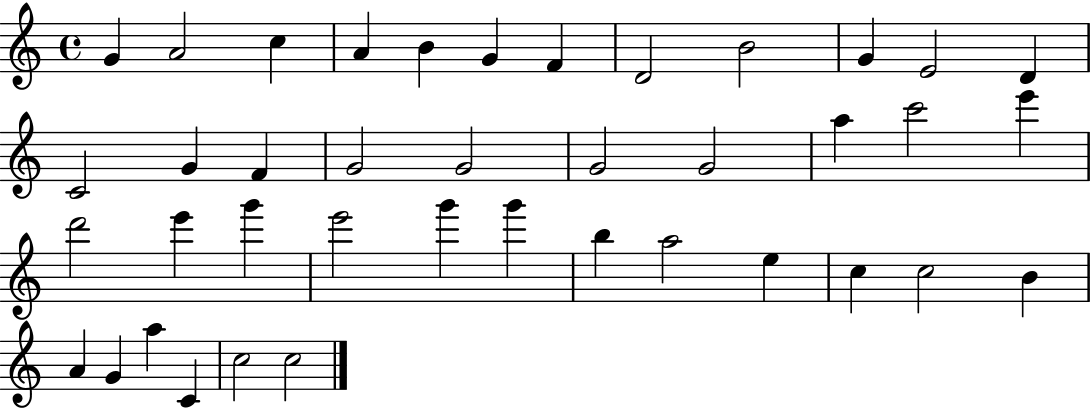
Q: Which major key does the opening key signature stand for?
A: C major